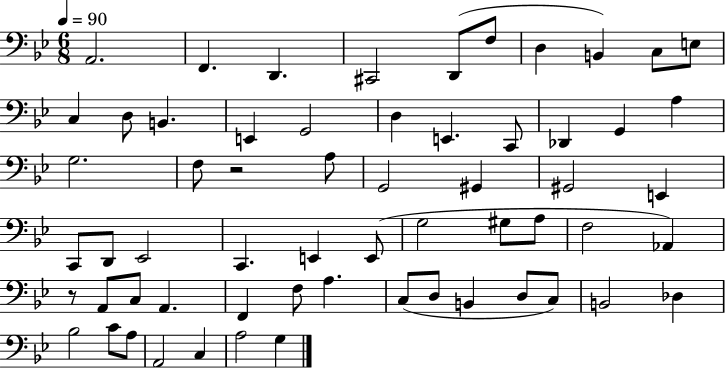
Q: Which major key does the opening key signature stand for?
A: Bb major